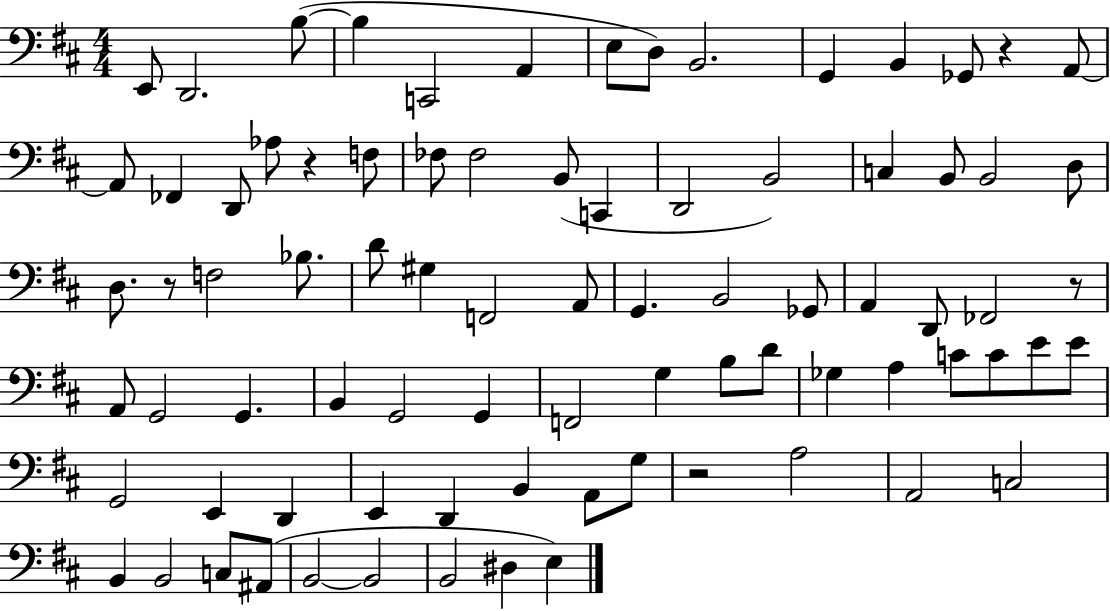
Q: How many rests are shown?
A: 5